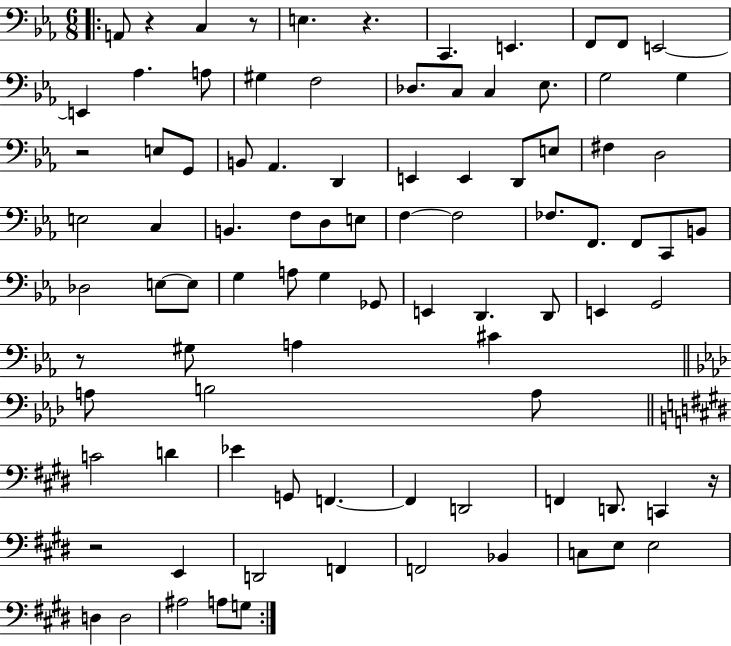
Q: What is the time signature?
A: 6/8